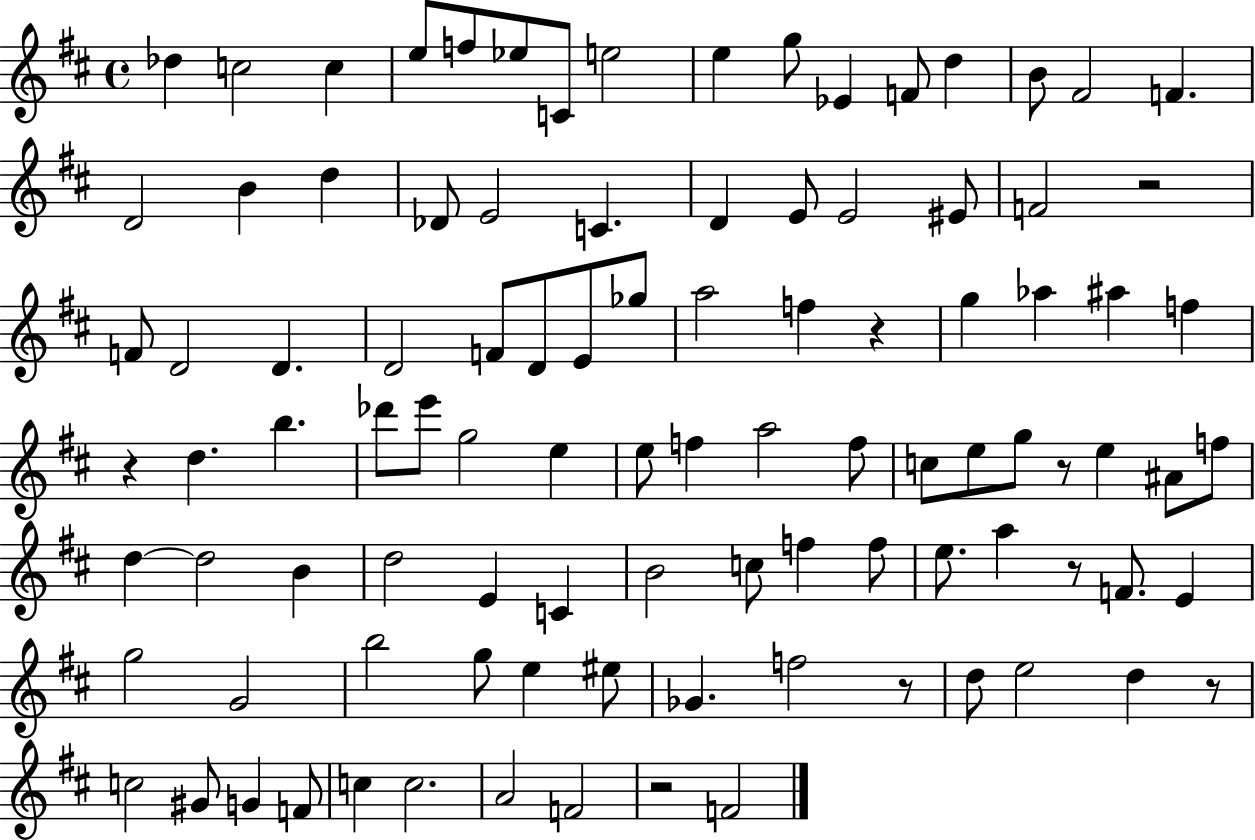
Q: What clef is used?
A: treble